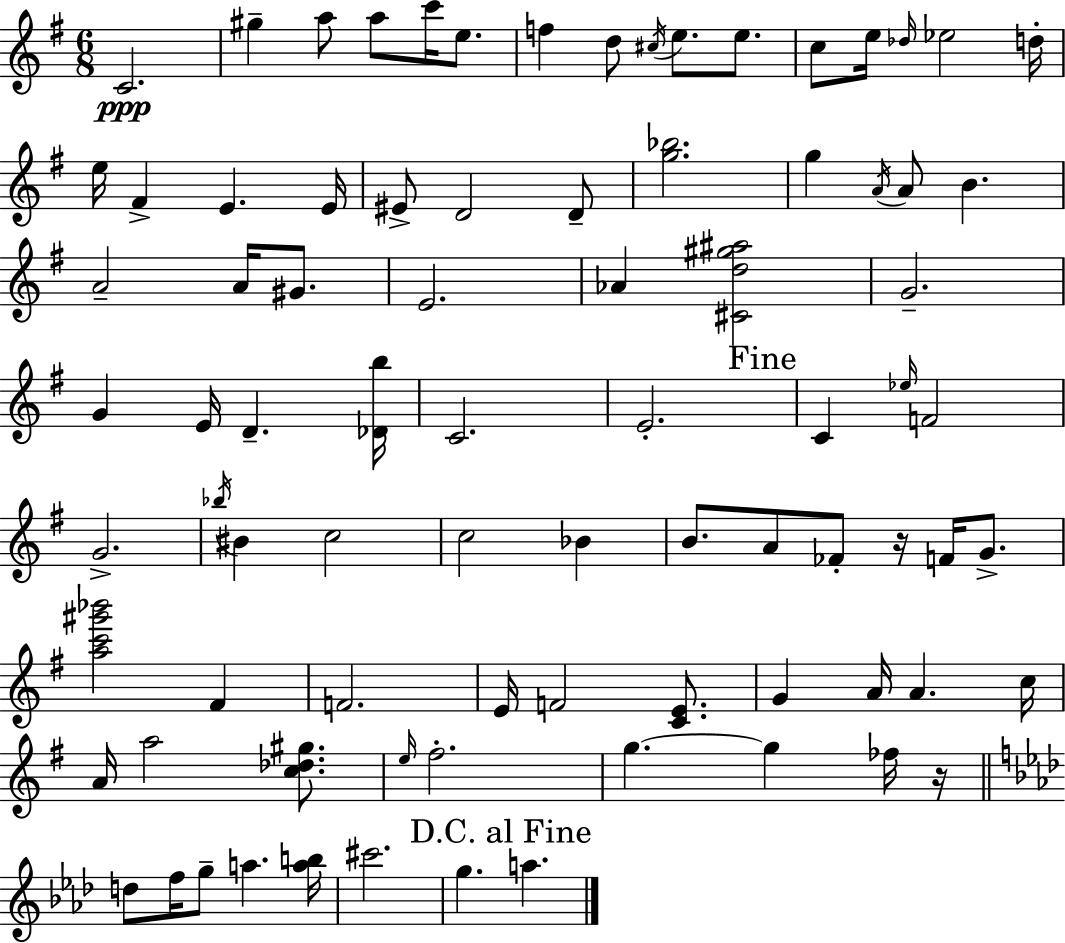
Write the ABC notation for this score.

X:1
T:
M:6/8
L:1/8
K:Em
!ppp!C6 | !tenuto!^g2 a a c'/2 e3/2 | =f2 d {/^c/2} e3/2 e3/2 | c e/2 {_d/2} _e4 .=d/2 |
e/2 !accent!F2 E3 E/2 | !accent!^E D4 !tenuto!D | [g_b]6 | g2 {/A/2} A B3 |
!tenuto!A4 A/2 ^G3/2 | E6 | _A2 [^Cd^g^a]4 | !tenuto!G6 |
G2 E/2 !tenuto!D3 [_Db]/2 | C6 | .E6 "^Fine"| C2 {_e/2} =F4 |
!accent!G6 | {/_b/2} ^B2 c4 | c4 _B2 | B3/2 A ._F z/2 =F/2 !accent!G3/2 |
[ac'^g'_b']4 F2 | =F6 | E/2 =F4 [CE]3/2 | G2 A/2 A3 c/2 |
A/2 a4 [c_d^g]3/2 | {e/2} .f6 | g3- g2 _f/2 z/2 ||
K:Fm
=d f/2 !tenuto!g =a3 [=a=b]/2 | ^c'6 | g3 =a3 "^D.C. al Fine"|]